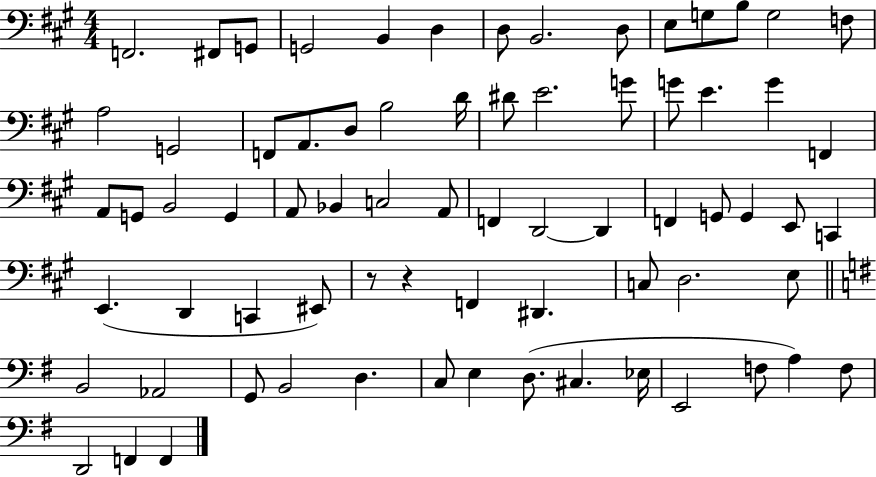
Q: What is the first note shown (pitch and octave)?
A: F2